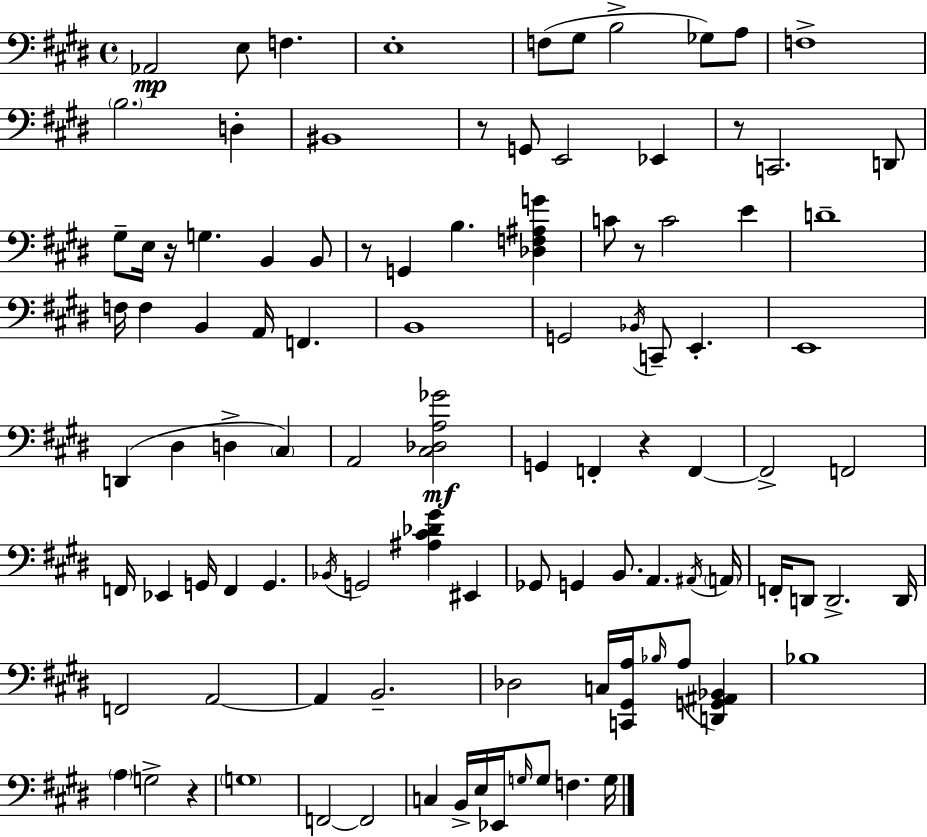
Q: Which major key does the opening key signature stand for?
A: E major